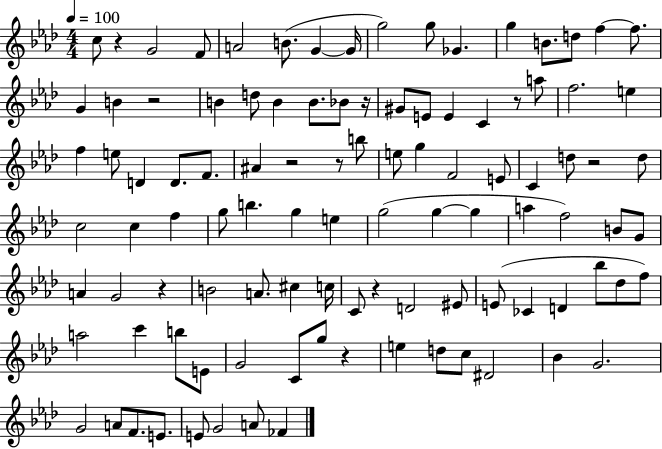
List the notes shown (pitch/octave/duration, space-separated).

C5/e R/q G4/h F4/e A4/h B4/e. G4/q G4/s G5/h G5/e Gb4/q. G5/q B4/e. D5/e F5/q F5/e. G4/q B4/q R/h B4/q D5/e B4/q B4/e. Bb4/e R/s G#4/e E4/e E4/q C4/q R/e A5/e F5/h. E5/q F5/q E5/e D4/q D4/e. F4/e. A#4/q R/h R/e B5/e E5/e G5/q F4/h E4/e C4/q D5/e R/h D5/e C5/h C5/q F5/q G5/e B5/q. G5/q E5/q G5/h G5/q G5/q A5/q F5/h B4/e G4/e A4/q G4/h R/q B4/h A4/e. C#5/q C5/s C4/e R/q D4/h E#4/e E4/e Cb4/q D4/q Bb5/e Db5/e F5/e A5/h C6/q B5/e E4/e G4/h C4/e G5/e R/q E5/q D5/e C5/e D#4/h Bb4/q G4/h. G4/h A4/e F4/e. E4/e. E4/e G4/h A4/e Fb4/q